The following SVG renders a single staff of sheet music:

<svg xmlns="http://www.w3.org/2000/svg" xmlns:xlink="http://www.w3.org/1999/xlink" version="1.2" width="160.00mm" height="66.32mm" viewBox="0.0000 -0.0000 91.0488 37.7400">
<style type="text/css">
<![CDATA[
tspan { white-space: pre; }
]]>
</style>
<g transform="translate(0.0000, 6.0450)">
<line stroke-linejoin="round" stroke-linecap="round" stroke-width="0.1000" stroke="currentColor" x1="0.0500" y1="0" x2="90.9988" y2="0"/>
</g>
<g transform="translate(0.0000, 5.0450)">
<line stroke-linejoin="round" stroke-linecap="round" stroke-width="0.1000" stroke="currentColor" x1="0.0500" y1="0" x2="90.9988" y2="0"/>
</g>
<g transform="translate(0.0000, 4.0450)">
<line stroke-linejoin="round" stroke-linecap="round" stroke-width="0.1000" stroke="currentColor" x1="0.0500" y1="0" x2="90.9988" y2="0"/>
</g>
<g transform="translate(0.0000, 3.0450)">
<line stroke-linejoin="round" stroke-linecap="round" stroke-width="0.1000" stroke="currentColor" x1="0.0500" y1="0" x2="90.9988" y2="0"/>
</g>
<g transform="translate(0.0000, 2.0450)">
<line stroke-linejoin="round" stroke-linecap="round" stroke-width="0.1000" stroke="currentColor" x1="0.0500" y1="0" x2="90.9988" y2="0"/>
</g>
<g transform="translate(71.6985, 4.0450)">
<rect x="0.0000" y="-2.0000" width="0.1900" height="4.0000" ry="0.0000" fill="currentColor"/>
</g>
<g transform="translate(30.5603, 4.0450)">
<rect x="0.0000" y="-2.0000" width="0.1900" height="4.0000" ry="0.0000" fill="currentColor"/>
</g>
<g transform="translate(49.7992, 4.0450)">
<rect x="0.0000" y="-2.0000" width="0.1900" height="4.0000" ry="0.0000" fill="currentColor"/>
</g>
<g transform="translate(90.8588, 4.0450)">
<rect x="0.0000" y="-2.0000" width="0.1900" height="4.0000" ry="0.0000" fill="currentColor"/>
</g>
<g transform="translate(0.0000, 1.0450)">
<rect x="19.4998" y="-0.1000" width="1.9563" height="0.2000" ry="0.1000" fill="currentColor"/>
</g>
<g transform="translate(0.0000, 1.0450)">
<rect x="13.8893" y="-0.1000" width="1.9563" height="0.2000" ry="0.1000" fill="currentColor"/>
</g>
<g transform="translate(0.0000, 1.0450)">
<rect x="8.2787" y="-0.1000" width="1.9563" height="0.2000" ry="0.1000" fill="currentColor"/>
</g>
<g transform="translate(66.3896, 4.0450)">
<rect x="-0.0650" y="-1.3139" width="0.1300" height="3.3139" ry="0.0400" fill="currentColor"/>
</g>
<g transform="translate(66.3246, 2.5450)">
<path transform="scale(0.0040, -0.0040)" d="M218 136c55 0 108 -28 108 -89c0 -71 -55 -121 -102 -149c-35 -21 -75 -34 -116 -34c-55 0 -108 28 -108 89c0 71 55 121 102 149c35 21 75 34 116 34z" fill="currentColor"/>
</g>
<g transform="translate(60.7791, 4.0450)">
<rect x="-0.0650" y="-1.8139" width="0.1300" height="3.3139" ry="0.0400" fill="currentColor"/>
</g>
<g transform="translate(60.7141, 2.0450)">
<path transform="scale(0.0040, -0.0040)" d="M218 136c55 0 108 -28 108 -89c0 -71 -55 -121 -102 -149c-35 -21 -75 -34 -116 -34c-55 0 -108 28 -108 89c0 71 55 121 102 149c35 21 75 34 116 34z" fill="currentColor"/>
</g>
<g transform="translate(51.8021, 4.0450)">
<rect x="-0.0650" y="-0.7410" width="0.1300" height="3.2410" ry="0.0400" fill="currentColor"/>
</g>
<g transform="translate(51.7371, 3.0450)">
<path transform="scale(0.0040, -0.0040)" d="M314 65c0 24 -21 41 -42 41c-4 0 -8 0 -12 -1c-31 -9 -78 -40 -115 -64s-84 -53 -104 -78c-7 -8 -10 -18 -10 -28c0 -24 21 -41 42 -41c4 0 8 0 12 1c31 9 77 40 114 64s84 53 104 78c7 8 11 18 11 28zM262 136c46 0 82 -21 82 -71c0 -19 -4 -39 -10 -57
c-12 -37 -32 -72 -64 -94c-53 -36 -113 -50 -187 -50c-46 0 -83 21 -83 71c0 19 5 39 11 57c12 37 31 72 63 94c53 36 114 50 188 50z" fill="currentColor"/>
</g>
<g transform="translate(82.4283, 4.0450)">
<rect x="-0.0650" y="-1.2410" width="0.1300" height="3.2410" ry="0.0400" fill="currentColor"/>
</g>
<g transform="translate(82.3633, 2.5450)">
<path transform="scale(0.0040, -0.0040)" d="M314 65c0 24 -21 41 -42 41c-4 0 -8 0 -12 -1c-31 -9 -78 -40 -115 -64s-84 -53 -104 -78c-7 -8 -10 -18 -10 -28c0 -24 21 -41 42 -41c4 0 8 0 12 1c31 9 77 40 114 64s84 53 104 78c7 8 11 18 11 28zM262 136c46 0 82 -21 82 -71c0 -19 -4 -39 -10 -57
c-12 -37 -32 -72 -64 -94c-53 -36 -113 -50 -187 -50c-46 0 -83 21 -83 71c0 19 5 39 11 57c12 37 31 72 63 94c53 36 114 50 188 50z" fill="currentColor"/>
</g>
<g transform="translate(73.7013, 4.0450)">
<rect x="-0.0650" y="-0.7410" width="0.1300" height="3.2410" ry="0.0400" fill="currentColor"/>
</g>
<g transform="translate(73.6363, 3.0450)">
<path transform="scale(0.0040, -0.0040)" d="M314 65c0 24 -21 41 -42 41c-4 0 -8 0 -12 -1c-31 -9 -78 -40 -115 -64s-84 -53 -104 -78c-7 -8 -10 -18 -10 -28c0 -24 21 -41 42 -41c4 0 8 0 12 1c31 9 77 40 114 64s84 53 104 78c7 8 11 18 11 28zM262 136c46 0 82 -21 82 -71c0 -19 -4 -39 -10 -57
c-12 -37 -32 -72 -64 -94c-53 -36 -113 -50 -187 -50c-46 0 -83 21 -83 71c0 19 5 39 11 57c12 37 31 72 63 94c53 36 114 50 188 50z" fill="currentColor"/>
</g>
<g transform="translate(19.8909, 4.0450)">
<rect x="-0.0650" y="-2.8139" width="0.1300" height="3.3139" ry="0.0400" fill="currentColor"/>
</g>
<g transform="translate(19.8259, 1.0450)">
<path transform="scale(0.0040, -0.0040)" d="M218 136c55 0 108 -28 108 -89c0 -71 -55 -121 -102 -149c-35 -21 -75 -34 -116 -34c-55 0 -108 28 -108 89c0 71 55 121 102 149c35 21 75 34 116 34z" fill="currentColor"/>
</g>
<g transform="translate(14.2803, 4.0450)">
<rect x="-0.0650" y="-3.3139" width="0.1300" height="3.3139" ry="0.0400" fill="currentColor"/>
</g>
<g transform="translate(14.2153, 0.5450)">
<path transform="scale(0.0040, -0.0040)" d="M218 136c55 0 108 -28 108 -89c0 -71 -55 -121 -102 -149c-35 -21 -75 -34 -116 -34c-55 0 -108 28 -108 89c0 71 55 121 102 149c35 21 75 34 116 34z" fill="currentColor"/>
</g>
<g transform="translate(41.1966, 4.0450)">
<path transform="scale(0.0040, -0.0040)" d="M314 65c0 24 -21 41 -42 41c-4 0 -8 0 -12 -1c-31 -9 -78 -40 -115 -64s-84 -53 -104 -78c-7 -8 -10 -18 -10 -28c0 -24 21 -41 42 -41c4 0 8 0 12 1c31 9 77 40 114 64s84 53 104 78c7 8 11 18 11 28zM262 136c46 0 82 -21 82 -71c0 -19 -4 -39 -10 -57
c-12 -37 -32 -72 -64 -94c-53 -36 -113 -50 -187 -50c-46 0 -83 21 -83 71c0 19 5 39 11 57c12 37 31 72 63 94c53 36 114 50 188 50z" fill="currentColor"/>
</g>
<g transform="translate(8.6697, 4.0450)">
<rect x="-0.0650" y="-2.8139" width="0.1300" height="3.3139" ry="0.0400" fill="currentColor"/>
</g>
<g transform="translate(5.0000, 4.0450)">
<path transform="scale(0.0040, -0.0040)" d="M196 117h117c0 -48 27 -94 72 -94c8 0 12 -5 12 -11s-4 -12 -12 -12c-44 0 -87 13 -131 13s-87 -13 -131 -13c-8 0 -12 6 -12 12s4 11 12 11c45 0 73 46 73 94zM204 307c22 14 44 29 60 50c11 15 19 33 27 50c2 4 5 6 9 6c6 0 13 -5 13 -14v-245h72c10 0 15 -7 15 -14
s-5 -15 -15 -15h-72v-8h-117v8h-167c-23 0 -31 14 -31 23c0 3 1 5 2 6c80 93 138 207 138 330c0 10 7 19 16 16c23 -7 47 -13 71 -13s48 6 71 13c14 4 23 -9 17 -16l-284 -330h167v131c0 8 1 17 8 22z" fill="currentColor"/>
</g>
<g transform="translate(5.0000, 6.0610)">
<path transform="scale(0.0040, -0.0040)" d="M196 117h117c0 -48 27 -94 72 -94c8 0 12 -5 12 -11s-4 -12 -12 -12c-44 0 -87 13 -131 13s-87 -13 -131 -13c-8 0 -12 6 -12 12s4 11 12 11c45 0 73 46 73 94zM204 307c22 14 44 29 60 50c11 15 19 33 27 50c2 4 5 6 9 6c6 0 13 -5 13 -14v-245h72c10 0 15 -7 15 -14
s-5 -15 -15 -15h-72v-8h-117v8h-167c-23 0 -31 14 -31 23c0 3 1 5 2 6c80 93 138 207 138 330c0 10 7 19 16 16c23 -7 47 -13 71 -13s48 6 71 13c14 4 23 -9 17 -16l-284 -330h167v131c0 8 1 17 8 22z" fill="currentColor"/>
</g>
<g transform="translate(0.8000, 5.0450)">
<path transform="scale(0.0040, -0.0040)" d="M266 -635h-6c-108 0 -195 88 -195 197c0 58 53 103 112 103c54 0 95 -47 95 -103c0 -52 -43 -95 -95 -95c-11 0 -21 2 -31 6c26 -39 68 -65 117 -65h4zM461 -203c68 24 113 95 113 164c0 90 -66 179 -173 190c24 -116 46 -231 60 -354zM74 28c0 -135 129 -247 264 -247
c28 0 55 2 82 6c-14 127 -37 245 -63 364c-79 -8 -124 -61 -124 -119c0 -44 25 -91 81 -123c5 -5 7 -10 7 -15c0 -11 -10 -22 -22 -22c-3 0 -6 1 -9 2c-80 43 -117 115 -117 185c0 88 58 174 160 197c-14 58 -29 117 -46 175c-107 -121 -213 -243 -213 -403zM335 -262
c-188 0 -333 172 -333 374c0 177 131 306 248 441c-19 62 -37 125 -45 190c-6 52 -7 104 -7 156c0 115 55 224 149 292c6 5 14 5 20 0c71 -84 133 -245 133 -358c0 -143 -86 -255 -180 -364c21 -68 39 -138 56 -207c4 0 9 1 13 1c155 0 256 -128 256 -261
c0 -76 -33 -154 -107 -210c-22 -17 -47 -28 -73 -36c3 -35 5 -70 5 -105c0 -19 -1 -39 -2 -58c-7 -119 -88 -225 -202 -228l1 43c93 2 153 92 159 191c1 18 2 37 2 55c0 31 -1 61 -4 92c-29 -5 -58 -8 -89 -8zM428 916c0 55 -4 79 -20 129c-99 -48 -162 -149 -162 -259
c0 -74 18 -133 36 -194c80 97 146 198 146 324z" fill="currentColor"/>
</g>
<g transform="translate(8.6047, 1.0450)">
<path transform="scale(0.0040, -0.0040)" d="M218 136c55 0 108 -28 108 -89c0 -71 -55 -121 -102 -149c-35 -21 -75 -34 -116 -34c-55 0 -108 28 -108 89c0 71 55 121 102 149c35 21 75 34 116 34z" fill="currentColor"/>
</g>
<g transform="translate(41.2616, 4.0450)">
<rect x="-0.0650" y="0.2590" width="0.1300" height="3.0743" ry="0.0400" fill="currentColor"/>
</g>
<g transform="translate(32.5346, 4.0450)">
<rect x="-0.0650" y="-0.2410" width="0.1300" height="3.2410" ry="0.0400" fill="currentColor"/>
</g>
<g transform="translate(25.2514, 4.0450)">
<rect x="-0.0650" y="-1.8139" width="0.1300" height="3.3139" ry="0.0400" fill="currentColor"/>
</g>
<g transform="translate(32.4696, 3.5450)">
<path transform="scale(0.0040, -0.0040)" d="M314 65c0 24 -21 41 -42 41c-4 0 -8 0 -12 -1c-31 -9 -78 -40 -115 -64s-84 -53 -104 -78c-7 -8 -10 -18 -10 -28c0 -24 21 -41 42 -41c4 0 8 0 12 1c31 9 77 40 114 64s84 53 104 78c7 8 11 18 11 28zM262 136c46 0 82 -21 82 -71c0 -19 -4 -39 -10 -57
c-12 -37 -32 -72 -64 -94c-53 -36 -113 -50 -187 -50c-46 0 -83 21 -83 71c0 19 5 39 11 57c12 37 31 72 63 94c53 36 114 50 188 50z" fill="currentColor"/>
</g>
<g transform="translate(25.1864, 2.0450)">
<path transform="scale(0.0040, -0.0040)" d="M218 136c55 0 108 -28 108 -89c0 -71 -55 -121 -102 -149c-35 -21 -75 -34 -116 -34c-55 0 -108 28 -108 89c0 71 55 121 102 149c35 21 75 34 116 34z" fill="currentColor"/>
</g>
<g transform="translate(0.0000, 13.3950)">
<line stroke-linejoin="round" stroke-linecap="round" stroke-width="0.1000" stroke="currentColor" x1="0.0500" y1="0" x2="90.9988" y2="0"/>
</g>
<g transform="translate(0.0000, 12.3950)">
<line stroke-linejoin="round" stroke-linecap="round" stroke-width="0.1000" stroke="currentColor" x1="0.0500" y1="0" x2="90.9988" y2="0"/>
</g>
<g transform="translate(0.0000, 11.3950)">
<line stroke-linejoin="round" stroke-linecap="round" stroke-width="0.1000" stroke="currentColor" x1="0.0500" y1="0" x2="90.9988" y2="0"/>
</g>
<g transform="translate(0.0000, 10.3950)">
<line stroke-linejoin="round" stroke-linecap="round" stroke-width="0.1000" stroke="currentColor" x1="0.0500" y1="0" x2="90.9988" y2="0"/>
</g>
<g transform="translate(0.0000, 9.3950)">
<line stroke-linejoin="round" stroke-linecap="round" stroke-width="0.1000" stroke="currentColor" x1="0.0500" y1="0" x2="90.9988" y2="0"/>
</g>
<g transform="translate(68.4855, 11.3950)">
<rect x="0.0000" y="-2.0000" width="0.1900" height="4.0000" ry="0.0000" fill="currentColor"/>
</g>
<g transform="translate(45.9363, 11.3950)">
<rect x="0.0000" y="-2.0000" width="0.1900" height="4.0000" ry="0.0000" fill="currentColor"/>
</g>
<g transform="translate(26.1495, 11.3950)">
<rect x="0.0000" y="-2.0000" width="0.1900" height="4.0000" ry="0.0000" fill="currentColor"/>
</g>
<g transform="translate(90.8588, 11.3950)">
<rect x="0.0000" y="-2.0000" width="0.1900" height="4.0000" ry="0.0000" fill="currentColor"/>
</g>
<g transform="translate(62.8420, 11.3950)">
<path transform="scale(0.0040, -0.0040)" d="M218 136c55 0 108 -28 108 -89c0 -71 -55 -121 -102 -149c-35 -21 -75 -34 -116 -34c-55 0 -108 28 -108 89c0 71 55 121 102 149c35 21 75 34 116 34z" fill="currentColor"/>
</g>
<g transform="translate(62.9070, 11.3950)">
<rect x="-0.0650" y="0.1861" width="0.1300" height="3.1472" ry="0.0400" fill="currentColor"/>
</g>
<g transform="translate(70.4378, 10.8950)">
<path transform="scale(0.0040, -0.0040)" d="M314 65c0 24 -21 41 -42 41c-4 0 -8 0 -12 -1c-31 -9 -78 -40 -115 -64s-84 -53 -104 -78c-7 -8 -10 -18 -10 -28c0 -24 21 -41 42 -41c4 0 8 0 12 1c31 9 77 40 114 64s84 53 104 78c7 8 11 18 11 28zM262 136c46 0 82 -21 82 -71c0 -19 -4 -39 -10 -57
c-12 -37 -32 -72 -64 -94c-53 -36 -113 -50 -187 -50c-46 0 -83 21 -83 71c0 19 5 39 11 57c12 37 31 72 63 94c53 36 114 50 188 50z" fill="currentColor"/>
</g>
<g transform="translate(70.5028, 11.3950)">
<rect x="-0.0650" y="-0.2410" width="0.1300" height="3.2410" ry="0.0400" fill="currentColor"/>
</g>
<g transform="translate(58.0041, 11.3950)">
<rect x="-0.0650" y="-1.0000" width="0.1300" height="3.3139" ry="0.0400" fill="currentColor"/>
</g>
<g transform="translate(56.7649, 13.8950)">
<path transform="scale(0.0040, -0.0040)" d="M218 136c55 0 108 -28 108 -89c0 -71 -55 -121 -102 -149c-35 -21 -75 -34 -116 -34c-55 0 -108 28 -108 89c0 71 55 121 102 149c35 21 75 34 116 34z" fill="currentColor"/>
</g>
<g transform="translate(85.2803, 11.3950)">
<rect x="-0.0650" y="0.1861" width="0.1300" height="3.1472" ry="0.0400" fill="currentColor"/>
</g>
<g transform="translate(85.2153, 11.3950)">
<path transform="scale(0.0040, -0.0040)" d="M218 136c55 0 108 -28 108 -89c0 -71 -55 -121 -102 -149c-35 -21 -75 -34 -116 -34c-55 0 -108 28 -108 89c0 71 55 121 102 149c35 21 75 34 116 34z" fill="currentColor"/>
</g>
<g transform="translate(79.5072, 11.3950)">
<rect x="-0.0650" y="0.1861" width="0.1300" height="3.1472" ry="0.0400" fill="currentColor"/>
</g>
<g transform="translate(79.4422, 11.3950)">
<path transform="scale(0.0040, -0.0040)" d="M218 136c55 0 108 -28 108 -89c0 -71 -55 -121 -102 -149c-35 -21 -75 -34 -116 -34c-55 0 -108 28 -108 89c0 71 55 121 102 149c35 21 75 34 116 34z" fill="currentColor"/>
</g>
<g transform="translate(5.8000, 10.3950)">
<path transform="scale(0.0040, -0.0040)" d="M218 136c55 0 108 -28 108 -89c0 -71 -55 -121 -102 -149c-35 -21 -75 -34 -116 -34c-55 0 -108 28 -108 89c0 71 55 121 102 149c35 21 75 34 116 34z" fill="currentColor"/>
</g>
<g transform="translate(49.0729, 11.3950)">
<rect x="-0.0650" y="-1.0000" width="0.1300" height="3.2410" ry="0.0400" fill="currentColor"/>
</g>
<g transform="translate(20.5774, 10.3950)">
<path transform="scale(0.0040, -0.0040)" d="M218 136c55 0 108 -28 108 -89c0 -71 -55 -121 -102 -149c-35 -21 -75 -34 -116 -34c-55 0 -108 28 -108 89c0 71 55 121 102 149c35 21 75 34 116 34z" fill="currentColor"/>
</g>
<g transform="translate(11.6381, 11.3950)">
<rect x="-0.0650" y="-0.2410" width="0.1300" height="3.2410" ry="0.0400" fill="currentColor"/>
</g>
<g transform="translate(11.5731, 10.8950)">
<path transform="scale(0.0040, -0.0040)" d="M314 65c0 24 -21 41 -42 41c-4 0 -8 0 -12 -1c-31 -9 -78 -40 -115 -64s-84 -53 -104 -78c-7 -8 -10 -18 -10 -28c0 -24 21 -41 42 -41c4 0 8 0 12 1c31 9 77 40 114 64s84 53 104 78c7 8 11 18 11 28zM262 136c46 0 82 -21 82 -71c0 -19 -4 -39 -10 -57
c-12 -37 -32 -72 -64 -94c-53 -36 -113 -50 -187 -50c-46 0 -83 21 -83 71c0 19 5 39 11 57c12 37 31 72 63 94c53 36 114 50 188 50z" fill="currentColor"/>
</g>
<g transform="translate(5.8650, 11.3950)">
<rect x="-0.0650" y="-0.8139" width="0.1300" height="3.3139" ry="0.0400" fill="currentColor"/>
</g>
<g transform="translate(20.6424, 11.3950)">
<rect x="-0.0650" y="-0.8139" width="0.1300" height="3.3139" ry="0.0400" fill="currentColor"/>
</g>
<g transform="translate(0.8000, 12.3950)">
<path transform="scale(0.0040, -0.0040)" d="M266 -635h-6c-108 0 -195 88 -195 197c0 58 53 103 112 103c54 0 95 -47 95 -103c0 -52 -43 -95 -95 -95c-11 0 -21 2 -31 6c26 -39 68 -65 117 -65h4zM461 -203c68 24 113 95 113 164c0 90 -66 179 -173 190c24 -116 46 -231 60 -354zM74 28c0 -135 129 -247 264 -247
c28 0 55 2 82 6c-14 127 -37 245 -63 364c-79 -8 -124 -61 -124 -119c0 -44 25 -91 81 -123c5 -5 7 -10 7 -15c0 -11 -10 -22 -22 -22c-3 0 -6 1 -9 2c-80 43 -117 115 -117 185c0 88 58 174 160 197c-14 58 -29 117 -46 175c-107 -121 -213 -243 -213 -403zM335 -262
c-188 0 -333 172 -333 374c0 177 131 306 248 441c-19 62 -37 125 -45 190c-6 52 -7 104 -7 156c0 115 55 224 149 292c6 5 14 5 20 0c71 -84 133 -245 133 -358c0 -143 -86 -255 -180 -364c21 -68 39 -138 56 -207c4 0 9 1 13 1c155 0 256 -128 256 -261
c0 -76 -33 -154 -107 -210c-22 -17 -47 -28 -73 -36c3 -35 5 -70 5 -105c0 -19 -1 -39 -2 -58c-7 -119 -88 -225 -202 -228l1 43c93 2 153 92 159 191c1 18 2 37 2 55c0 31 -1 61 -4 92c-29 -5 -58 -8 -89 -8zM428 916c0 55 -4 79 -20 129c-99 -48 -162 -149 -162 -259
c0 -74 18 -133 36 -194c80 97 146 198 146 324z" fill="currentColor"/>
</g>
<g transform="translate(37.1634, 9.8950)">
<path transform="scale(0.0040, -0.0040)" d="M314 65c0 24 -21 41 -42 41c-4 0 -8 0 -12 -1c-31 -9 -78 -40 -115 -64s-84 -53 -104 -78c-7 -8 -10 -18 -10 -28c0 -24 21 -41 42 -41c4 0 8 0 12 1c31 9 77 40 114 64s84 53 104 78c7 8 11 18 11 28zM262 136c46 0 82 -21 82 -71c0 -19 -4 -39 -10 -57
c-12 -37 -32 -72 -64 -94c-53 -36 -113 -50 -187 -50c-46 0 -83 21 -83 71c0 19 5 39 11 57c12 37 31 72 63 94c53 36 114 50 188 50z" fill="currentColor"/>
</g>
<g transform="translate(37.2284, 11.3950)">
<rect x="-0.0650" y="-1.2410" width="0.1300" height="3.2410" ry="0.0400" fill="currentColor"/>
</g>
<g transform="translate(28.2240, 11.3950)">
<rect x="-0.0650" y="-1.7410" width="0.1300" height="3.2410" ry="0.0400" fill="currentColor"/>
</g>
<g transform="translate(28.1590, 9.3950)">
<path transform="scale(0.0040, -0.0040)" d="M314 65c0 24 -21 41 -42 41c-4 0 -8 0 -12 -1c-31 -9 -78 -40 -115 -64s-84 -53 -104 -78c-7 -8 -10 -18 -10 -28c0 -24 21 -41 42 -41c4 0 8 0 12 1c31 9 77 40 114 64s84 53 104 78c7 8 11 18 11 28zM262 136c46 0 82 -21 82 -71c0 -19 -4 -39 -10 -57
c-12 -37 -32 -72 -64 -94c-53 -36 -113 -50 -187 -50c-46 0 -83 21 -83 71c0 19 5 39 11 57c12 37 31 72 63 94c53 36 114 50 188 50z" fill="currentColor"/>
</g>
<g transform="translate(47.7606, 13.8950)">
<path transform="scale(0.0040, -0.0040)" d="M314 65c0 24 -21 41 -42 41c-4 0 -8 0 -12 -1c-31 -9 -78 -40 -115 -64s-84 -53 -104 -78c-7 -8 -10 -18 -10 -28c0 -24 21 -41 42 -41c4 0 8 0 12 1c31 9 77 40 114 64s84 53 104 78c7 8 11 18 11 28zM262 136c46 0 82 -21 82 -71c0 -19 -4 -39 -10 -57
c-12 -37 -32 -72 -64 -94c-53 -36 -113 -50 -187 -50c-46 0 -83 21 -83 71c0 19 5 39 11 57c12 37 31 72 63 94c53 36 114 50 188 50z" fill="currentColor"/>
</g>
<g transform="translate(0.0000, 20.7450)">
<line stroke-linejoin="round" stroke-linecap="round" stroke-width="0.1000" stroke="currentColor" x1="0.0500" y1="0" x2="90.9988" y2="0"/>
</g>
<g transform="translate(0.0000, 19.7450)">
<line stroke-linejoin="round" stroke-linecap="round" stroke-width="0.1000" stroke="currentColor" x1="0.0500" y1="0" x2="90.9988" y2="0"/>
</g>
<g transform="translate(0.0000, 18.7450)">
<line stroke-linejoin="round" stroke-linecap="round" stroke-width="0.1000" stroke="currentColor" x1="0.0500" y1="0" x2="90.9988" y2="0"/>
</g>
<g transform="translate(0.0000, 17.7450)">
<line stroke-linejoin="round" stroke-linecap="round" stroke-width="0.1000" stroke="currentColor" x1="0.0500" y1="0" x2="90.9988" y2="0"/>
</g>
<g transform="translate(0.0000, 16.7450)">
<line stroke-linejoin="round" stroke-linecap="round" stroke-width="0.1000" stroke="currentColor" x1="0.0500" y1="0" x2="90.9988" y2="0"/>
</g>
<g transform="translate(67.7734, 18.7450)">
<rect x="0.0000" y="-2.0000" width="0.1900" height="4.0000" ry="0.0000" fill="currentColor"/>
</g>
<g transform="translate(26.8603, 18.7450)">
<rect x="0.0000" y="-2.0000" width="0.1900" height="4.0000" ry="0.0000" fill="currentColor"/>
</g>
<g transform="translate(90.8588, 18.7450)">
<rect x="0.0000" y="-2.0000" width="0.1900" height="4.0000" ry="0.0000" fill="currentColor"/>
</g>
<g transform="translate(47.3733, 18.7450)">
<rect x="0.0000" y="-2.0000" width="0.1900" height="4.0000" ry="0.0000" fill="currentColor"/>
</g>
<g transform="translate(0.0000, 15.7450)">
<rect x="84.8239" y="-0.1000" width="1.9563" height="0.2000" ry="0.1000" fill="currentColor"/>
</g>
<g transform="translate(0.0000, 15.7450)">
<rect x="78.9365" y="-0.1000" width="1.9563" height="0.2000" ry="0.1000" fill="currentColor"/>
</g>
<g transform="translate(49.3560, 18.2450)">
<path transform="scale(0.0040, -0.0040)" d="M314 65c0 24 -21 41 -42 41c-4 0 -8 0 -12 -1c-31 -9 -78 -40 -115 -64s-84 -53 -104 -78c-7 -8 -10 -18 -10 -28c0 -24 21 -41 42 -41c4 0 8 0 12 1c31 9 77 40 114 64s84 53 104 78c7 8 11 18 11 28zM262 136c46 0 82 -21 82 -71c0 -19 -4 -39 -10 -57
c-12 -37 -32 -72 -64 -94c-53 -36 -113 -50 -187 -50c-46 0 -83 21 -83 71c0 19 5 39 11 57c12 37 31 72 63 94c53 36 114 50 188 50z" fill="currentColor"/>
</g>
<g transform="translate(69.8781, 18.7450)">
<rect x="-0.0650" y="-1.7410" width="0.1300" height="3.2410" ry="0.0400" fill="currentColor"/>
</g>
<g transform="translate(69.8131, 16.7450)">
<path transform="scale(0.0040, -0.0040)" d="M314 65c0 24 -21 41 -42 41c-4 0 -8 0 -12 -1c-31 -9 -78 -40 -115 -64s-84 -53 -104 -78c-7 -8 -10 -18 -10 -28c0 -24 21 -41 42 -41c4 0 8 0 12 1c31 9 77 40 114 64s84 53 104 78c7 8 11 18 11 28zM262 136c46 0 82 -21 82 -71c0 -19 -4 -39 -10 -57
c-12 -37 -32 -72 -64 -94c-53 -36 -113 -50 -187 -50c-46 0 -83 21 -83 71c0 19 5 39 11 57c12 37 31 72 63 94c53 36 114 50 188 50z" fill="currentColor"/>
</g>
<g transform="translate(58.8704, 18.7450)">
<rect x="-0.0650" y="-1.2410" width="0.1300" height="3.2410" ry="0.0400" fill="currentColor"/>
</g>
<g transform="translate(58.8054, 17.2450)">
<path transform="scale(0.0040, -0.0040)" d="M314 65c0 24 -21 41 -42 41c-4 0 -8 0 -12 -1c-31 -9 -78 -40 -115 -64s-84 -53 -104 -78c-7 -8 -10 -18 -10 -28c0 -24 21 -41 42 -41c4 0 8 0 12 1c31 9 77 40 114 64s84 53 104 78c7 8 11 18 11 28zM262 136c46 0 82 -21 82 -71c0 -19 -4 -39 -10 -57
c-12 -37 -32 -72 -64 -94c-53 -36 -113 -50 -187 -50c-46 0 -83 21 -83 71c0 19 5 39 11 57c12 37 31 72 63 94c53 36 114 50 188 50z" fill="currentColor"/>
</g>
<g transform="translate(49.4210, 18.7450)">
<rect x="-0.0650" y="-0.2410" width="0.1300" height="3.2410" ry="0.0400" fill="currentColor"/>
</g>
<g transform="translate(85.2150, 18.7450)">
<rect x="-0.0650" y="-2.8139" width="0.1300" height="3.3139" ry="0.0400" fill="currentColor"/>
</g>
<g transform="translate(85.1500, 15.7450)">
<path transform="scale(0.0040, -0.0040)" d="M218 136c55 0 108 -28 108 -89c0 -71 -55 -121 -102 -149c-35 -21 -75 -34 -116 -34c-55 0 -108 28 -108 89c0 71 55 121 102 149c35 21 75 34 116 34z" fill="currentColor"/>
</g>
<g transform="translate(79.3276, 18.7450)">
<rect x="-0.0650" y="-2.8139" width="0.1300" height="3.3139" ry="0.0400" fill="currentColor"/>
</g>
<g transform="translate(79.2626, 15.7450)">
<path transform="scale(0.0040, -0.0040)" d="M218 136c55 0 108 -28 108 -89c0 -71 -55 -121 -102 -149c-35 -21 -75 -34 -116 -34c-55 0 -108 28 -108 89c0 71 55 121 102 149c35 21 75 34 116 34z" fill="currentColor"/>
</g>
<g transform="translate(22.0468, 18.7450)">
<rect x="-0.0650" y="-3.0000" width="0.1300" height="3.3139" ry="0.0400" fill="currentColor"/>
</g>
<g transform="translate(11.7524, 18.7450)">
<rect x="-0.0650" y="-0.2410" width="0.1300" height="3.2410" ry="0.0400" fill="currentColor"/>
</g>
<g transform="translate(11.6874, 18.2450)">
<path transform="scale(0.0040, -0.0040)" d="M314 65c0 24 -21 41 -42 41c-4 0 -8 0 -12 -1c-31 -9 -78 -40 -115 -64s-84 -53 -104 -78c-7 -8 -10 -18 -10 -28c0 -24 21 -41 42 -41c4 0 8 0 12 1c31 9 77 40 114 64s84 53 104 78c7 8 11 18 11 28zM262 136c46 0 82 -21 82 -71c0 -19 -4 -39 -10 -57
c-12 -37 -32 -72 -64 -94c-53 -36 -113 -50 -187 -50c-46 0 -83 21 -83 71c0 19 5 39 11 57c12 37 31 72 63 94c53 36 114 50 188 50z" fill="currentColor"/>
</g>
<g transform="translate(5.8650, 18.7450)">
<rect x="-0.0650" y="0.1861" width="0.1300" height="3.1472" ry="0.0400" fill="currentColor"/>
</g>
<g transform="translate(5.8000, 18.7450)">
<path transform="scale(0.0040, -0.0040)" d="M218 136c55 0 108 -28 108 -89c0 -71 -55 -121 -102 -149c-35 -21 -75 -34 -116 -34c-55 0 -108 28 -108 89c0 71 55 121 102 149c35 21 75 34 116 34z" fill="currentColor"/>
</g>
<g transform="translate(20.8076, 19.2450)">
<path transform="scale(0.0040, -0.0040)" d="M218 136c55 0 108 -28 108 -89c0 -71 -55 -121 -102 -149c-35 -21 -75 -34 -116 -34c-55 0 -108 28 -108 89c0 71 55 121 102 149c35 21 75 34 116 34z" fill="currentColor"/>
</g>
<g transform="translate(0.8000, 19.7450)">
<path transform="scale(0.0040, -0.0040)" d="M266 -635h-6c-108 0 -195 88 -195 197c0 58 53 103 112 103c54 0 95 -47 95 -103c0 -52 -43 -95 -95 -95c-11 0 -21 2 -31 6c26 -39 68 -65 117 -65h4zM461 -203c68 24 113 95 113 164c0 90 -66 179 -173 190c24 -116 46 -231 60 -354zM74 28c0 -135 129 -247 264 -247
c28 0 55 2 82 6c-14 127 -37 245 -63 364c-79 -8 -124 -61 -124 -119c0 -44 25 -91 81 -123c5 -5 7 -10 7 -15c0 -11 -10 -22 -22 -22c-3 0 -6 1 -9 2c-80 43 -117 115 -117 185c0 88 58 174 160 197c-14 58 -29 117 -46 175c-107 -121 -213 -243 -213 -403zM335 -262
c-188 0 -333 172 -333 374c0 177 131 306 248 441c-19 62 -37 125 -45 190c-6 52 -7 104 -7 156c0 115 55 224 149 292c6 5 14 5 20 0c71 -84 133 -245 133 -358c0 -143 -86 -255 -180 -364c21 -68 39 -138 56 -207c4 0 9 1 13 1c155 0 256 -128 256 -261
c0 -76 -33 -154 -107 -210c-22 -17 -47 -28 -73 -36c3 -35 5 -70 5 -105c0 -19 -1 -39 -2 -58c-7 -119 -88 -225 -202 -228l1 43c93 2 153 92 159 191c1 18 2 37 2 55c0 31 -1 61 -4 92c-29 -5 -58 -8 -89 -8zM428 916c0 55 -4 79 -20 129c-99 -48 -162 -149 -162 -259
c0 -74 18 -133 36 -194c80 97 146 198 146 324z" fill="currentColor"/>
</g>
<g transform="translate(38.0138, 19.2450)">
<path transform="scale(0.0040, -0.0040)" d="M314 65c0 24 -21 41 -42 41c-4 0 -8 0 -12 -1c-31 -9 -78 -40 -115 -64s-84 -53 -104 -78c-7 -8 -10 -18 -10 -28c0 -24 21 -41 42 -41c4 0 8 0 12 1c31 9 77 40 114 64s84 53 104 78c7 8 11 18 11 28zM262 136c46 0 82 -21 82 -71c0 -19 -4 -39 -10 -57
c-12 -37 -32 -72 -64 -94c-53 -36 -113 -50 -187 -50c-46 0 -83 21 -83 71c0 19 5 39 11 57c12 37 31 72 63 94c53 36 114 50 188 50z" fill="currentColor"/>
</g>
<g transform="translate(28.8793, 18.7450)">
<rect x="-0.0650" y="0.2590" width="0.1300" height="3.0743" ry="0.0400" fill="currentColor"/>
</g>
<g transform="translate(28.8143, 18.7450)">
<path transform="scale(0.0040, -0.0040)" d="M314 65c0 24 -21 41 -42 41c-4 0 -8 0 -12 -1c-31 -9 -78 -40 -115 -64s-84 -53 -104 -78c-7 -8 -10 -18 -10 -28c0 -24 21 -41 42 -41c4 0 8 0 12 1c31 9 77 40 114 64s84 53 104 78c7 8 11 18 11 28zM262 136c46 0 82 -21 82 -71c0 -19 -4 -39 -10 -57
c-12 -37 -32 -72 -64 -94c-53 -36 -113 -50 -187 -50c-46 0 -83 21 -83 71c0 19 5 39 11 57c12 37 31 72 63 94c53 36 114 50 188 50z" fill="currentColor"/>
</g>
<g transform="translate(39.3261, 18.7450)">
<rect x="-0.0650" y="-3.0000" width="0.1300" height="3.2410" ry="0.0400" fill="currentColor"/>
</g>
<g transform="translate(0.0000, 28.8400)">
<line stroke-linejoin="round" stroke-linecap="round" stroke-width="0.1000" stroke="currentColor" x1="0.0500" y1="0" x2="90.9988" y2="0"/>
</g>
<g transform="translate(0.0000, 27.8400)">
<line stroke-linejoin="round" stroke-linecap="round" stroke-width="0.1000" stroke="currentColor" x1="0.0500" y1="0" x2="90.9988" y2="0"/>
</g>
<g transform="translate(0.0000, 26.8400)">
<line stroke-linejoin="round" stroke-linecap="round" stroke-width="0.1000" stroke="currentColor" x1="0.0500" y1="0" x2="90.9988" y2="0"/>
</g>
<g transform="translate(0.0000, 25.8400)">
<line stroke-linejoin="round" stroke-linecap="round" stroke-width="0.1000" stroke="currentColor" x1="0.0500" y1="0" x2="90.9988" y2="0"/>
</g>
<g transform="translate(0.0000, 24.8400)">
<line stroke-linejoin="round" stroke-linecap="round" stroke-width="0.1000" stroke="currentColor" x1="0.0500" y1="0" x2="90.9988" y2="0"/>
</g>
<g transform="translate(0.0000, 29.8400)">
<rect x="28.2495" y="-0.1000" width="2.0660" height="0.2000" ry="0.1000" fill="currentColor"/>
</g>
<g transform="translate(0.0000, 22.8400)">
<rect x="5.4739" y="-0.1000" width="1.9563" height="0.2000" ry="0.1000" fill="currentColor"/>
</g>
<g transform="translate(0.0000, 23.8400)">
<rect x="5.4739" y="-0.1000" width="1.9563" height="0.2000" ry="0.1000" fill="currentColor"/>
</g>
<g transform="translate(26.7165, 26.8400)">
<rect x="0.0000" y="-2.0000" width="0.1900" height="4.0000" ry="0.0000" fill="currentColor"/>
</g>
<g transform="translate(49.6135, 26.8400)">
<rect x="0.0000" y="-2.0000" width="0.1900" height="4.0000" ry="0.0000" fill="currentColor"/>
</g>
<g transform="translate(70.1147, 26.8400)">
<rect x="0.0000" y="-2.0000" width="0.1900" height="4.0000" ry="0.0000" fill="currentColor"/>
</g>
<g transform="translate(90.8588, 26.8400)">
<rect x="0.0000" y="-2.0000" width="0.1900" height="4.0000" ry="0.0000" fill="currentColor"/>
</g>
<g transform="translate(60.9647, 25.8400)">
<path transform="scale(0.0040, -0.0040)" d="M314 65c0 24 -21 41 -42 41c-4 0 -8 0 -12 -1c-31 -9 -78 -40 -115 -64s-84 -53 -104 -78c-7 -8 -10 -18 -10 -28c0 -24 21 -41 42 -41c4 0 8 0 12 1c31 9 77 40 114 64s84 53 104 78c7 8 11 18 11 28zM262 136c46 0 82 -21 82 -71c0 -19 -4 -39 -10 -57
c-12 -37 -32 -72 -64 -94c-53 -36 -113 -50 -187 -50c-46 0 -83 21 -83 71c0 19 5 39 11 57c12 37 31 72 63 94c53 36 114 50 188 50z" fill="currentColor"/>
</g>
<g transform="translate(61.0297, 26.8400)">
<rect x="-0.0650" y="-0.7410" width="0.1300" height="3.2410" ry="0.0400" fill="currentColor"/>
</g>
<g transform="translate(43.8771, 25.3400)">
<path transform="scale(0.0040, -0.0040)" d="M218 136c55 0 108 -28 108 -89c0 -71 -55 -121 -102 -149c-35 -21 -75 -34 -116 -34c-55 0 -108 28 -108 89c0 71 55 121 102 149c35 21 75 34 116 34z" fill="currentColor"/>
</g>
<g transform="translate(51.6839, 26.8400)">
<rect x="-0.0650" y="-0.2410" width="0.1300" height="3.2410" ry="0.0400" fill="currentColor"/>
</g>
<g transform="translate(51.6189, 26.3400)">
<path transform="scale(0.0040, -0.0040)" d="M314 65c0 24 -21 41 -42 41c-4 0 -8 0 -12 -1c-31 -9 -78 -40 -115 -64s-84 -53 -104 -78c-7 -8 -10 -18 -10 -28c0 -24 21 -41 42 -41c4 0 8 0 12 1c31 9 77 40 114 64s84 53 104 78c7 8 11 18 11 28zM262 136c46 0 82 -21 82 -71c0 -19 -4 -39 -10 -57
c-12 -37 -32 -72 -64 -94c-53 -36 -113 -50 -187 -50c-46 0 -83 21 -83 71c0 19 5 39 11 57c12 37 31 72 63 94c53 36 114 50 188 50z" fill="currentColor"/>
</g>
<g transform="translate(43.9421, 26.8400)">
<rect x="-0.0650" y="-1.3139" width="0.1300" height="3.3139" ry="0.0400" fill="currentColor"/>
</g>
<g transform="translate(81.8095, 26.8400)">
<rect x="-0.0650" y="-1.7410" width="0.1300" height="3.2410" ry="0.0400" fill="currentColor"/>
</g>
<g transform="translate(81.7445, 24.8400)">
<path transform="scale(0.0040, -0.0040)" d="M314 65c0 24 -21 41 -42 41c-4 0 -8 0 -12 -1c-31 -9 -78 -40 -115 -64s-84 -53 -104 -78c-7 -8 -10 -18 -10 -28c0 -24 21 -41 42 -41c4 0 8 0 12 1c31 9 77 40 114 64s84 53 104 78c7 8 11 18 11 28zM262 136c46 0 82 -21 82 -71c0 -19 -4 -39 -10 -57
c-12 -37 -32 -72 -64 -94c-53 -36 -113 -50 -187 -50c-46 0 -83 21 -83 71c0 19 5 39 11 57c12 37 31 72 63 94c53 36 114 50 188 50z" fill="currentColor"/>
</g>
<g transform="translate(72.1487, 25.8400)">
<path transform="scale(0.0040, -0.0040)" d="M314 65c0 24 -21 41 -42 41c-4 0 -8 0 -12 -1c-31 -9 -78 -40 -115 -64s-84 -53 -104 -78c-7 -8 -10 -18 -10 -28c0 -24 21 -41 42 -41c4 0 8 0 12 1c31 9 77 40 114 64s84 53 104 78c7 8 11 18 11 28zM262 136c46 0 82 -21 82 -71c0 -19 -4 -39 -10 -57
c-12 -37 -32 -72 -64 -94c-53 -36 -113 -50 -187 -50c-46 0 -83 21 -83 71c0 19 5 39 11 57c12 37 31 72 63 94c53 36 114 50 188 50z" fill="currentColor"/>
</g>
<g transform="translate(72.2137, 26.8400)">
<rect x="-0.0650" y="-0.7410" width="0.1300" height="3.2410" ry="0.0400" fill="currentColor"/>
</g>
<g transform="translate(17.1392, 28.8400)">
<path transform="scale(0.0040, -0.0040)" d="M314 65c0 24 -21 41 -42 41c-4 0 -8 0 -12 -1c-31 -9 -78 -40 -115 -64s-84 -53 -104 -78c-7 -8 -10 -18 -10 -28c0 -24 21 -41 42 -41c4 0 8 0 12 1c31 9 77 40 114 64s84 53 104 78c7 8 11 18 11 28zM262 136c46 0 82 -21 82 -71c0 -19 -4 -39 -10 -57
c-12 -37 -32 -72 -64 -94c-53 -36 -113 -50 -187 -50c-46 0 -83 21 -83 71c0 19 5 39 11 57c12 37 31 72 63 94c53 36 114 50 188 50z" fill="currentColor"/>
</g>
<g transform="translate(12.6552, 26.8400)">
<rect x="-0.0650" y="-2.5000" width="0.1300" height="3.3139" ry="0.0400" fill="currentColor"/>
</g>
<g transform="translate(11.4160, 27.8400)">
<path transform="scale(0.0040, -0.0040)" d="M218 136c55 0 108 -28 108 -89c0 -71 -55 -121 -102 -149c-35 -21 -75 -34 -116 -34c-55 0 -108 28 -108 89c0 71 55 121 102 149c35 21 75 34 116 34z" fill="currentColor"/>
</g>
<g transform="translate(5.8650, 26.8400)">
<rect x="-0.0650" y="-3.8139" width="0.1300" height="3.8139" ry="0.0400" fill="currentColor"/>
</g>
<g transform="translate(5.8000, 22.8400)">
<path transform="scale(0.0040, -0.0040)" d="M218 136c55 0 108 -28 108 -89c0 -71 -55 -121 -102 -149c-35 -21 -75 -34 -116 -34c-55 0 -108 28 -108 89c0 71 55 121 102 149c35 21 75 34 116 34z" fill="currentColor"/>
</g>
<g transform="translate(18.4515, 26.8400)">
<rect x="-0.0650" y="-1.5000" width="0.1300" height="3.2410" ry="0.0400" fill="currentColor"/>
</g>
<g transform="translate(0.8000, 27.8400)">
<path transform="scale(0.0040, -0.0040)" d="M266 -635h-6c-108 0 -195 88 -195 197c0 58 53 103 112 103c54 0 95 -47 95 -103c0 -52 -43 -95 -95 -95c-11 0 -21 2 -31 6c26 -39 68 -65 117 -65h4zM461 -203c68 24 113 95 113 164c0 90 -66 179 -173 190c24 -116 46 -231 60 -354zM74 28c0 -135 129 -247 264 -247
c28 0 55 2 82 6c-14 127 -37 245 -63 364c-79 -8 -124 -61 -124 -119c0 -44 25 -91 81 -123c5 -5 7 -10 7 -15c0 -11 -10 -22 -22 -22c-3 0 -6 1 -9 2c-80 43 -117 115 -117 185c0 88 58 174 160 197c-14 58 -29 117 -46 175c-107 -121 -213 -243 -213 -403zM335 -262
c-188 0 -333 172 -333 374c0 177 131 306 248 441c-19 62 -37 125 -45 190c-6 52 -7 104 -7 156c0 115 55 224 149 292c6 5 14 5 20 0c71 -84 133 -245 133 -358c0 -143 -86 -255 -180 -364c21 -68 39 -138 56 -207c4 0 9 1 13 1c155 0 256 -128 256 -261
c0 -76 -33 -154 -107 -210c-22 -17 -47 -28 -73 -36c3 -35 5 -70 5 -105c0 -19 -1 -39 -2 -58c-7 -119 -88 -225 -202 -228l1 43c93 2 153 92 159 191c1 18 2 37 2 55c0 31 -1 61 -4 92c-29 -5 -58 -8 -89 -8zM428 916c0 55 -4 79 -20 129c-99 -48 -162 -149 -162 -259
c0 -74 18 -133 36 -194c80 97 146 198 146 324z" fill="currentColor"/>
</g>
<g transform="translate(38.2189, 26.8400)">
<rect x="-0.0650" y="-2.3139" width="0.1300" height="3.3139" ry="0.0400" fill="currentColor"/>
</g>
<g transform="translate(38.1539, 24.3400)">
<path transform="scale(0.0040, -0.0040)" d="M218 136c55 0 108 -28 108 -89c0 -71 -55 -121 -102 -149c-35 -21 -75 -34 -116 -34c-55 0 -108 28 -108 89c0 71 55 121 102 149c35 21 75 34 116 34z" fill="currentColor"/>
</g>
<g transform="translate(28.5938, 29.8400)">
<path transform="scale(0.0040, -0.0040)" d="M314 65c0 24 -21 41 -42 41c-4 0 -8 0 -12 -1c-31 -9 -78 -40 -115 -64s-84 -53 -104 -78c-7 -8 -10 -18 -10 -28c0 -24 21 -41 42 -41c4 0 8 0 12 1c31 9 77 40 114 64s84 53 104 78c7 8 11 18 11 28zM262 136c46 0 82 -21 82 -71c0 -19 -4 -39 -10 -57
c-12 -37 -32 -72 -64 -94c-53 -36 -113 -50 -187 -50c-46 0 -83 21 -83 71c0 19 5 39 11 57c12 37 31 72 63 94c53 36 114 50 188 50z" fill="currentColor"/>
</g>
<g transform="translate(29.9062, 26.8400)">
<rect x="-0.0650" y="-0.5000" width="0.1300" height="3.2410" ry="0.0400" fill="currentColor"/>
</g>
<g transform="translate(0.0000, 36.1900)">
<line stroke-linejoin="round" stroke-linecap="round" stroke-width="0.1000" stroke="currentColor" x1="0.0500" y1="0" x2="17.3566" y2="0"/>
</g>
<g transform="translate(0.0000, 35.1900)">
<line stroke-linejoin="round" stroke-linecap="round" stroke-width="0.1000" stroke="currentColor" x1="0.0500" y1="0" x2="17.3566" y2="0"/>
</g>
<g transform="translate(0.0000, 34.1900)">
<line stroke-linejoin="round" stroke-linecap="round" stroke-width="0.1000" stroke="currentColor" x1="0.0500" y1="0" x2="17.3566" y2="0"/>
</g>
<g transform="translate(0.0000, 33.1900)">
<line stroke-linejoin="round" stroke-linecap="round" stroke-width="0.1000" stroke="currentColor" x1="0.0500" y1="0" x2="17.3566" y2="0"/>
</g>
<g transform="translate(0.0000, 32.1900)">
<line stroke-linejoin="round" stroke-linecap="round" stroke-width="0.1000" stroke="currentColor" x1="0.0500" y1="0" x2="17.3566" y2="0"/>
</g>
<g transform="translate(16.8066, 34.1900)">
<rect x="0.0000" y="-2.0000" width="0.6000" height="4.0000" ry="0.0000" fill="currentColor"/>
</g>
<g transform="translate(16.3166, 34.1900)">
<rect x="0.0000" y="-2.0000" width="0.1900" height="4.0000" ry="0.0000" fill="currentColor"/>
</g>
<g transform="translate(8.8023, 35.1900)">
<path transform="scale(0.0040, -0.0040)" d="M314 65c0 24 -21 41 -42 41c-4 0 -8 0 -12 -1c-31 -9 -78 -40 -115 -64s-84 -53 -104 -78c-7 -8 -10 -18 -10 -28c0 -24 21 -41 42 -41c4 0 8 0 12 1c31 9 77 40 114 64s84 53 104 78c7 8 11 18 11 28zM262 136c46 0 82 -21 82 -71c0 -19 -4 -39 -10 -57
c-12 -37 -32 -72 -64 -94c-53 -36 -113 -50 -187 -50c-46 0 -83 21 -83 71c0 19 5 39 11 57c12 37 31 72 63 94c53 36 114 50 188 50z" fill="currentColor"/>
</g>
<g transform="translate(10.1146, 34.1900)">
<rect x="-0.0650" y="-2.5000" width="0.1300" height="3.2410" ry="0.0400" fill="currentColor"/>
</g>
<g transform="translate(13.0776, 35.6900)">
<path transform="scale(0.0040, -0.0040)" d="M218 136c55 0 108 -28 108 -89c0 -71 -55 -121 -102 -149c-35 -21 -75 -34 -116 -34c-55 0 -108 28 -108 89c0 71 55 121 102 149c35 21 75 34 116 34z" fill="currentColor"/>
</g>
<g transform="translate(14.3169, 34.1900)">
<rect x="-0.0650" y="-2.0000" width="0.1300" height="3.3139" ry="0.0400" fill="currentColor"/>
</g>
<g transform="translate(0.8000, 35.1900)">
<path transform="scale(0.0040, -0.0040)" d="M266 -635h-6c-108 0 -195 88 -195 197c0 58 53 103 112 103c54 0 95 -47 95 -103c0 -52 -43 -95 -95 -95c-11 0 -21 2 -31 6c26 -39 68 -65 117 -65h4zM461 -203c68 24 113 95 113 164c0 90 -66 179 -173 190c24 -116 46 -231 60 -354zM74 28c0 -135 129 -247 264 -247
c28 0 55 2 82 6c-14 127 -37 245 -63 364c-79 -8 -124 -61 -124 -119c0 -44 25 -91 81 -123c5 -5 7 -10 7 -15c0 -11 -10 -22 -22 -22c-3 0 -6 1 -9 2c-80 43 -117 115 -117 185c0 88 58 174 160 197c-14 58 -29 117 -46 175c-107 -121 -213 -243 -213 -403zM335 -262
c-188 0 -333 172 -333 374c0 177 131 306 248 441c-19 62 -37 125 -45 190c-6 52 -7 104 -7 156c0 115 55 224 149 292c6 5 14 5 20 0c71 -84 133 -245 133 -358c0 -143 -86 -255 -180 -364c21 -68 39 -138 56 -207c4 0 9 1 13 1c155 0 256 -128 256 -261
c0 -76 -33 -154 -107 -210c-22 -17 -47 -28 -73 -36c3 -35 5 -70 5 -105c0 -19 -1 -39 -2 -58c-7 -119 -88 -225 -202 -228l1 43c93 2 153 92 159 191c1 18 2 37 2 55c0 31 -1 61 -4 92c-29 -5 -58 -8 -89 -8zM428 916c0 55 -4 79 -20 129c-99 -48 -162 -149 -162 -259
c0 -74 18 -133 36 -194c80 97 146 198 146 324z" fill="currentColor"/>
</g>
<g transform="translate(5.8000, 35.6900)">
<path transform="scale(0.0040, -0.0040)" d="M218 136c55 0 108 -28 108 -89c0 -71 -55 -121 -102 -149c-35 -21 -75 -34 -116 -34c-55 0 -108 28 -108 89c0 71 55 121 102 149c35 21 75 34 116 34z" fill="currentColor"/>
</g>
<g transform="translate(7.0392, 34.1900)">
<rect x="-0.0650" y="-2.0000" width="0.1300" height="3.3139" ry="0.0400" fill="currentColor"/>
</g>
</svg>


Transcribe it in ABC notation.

X:1
T:
M:4/4
L:1/8
K:C
a2 b2 a2 f2 | c4 B4 | d4 f2 e2 | d4 e4 |
d2 c4 d2 | f4 e4 | D4 D2 B2 | c4 B2 B2 |
B2 c4 A2 | B4 A4 | c4 e4 | f4 a2 a2 |
c'2 G2 E4 | C4 g2 e2 | c4 d4 | d4 f4 |
F2 G4 F2 |]